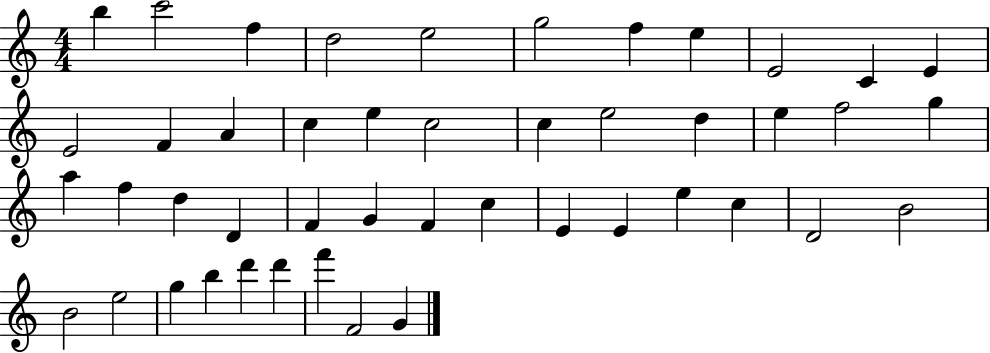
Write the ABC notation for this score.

X:1
T:
M:4/4
L:1/8
K:C
b2 c'4 f2 | d4 e4 | g4 f2 e2 | E4 C2 E2 |
E4 F2 A2 | c2 e2 c4 | c2 e4 d2 | e2 f4 g2 |
a2 f2 d2 D2 | F2 G2 F2 c2 | E2 E2 e2 c2 | D4 B4 |
B4 e4 | g2 b2 d'2 d'2 | f'2 F4 G2 |]